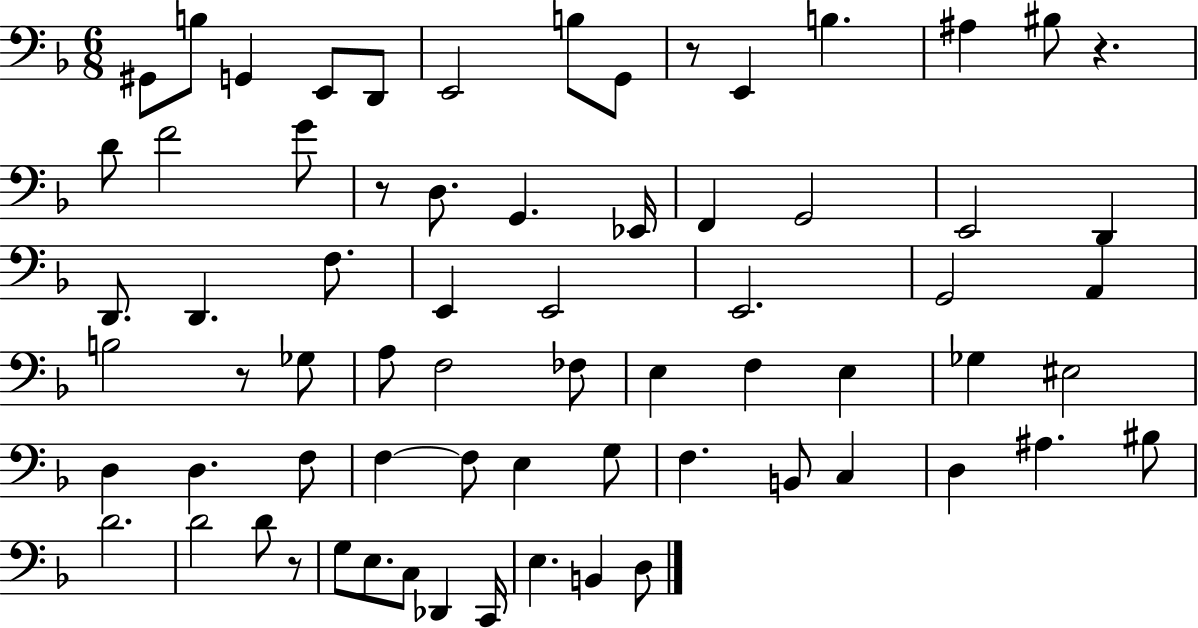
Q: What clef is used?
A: bass